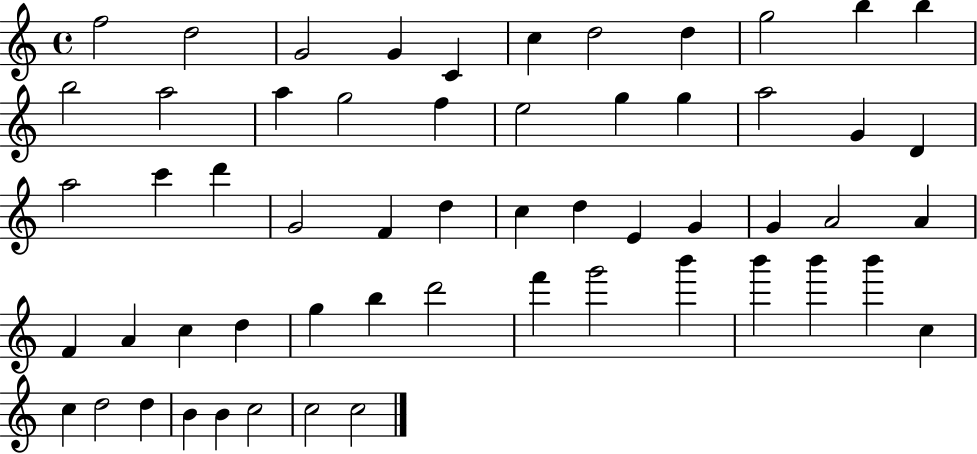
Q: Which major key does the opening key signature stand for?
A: C major